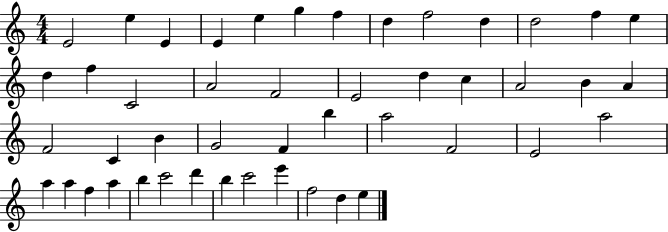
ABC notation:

X:1
T:
M:4/4
L:1/8
K:C
E4 e2 E2 | E2 e2 g2 f2 | d2 f4 d2 | d4 f2 e2 |
d2 f2 C4 | A4 F4 | E4 d2 c2 | A4 B2 A2 |
F4 C2 B2 | G4 F2 b2 | a4 F4 | E4 a4 |
a2 a2 f2 a2 | b2 c'4 d'2 | b2 c'4 e'2 | f4 d2 e2 |]